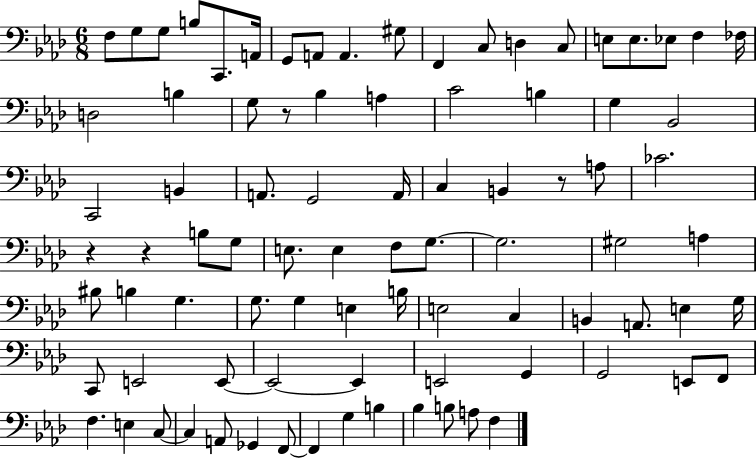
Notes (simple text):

F3/e G3/e G3/e B3/e C2/e. A2/s G2/e A2/e A2/q. G#3/e F2/q C3/e D3/q C3/e E3/e E3/e. Eb3/e F3/q Fb3/s D3/h B3/q G3/e R/e Bb3/q A3/q C4/h B3/q G3/q Bb2/h C2/h B2/q A2/e. G2/h A2/s C3/q B2/q R/e A3/e Cb4/h. R/q R/q B3/e G3/e E3/e. E3/q F3/e G3/e. G3/h. G#3/h A3/q B#3/e B3/q G3/q. G3/e. G3/q E3/q B3/s E3/h C3/q B2/q A2/e. E3/q G3/s C2/e E2/h E2/e E2/h E2/q E2/h G2/q G2/h E2/e F2/e F3/q. E3/q C3/e C3/q A2/e Gb2/q F2/e F2/q G3/q B3/q Bb3/q B3/e A3/e F3/q